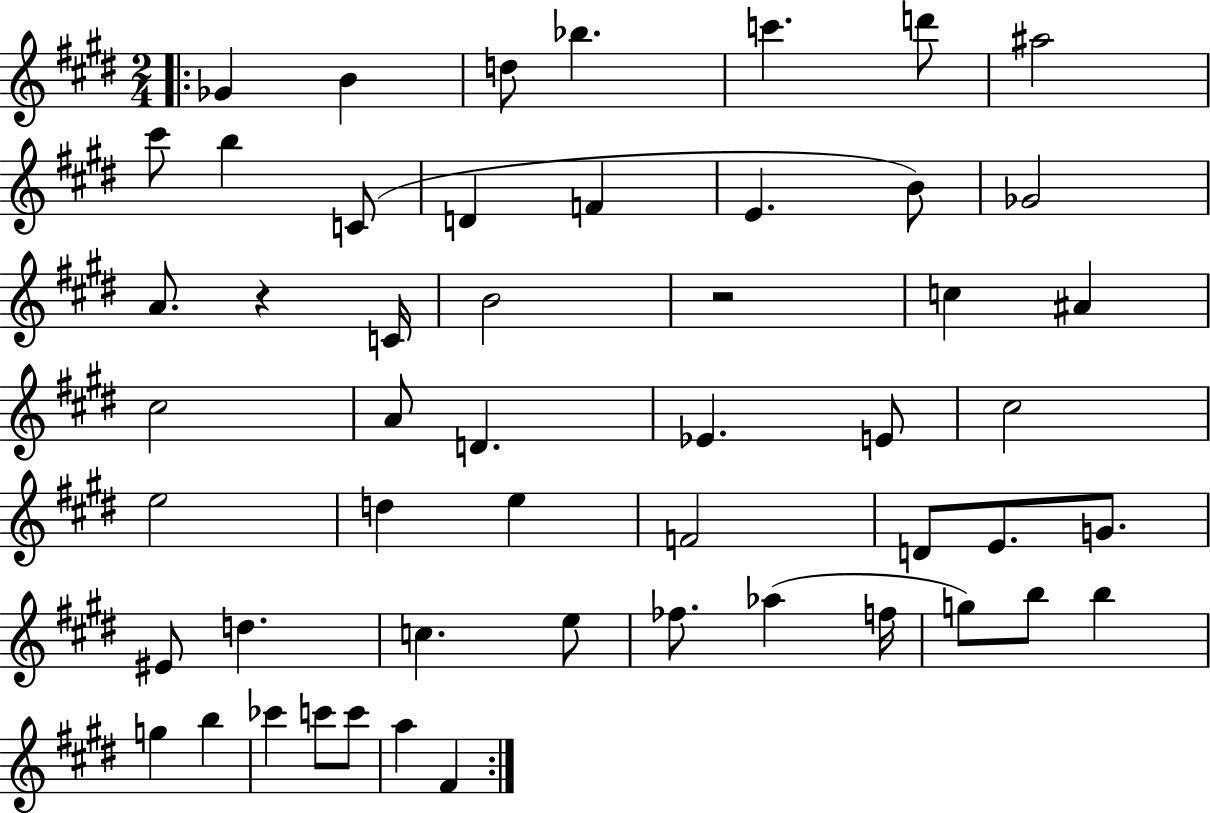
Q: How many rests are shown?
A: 2